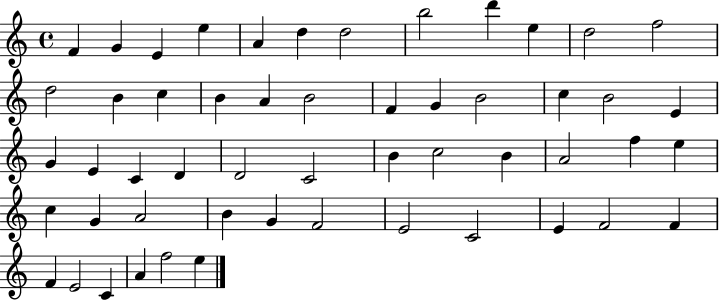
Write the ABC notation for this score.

X:1
T:
M:C
L:1/8
K:C
F2 G2 E2 e2 | A2 d2 d4 | b4 d'2 e2 | d4 f4 |
d4 B2 c2 | B2 A2 B4 | F2 G2 B4 | c2 B4 E2 |
G2 E2 C2 D2 | D4 C4 | B2 c4 B2 | A4 f2 e2 |
c2 G2 A4 | B2 G2 F4 | E4 C4 | E2 F4 F2 |
F2 E4 C2 | A2 f4 e2 |]